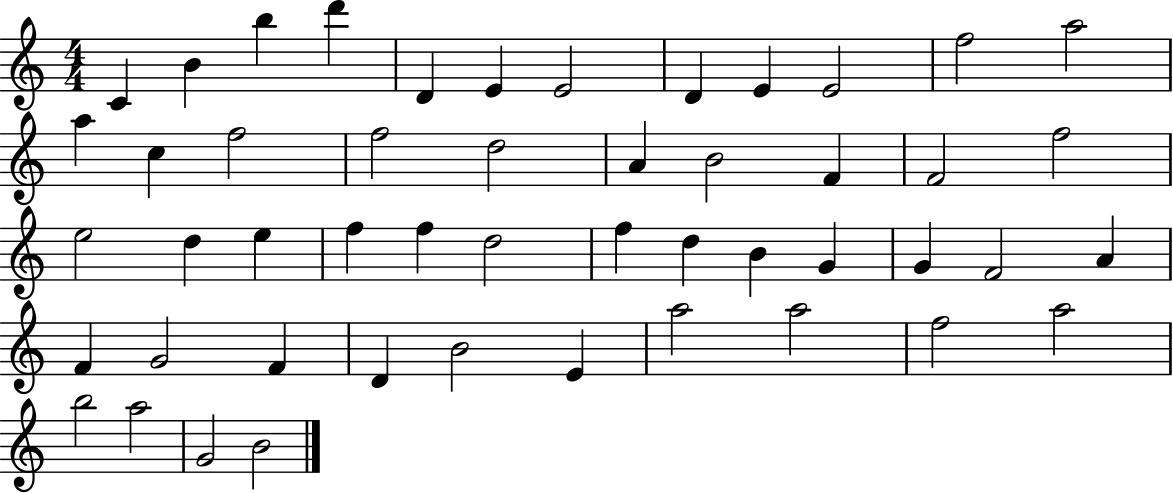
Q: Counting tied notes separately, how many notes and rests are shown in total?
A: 49